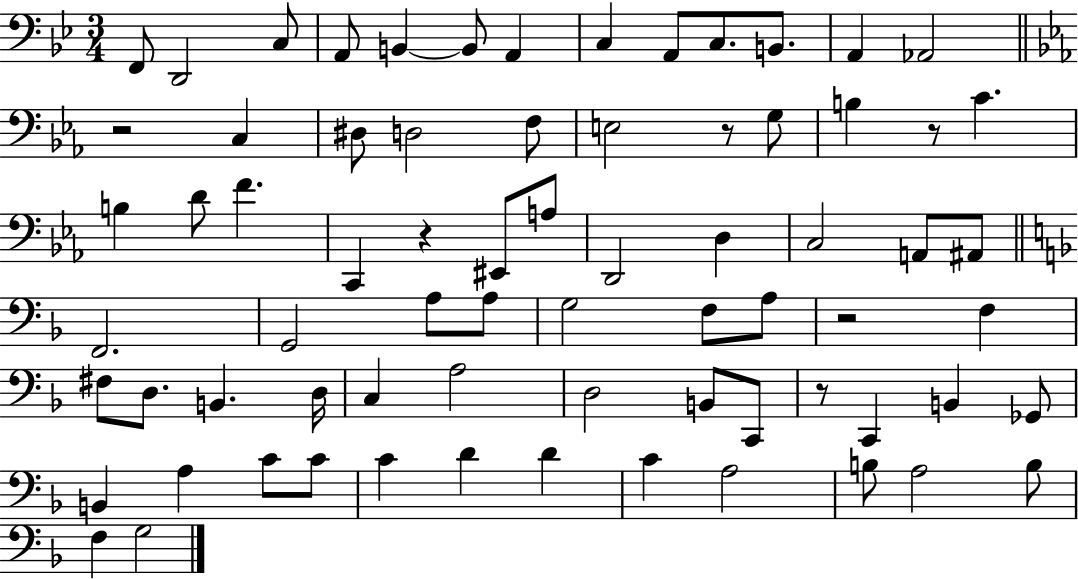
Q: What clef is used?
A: bass